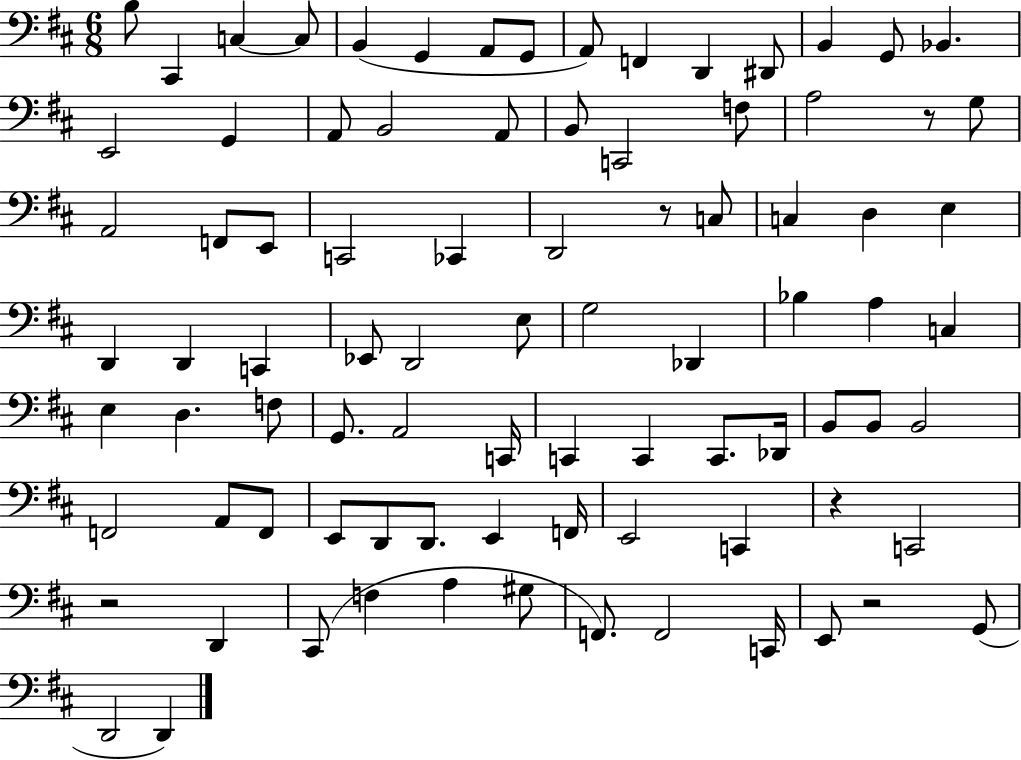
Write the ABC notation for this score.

X:1
T:
M:6/8
L:1/8
K:D clef=bass
B, C,,2 =C,2- =C, | (B,,2 G,,2 A,, G,, | A,,) =F,,2 D,,2 ^D,, | B,,2 G,, _B,,3 |
E,,4 G,,2 | A,, B,,4 A,, | B,, =C,,4 =F, | A,4 z G, |
A,,4 =F,, E,, | =C,,4 _C,,2 | D,,4 z =C, | =C,2 D,2 E,2 |
D,,2 D,,2 =C,,2 | _E,, D,,4 =E, | G,4 _D,,2 | _B,2 A,2 =C,2 |
E,2 D,3 =F, | G,,3/2 A,,4 =C,,/2 | =C,,2 =C,,2 =C,,3/2 _D,,/2 | B,, B,, B,,4 |
=F,,4 A,, =F,, | E,, D,, D,,3/2 E,,2 =F,,/2 | E,,4 =C,,2 | z2 =C,,4 |
z4 D,,2 | (C,, =F,2 A,2 ^G, | =F,,3/2) =F,,4 =C,,/2 | E,, z4 (G,, |
D,,4 D,,2) |]